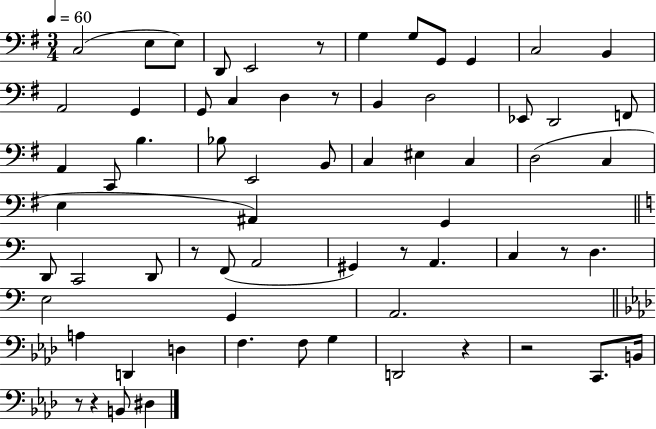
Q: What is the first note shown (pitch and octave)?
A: C3